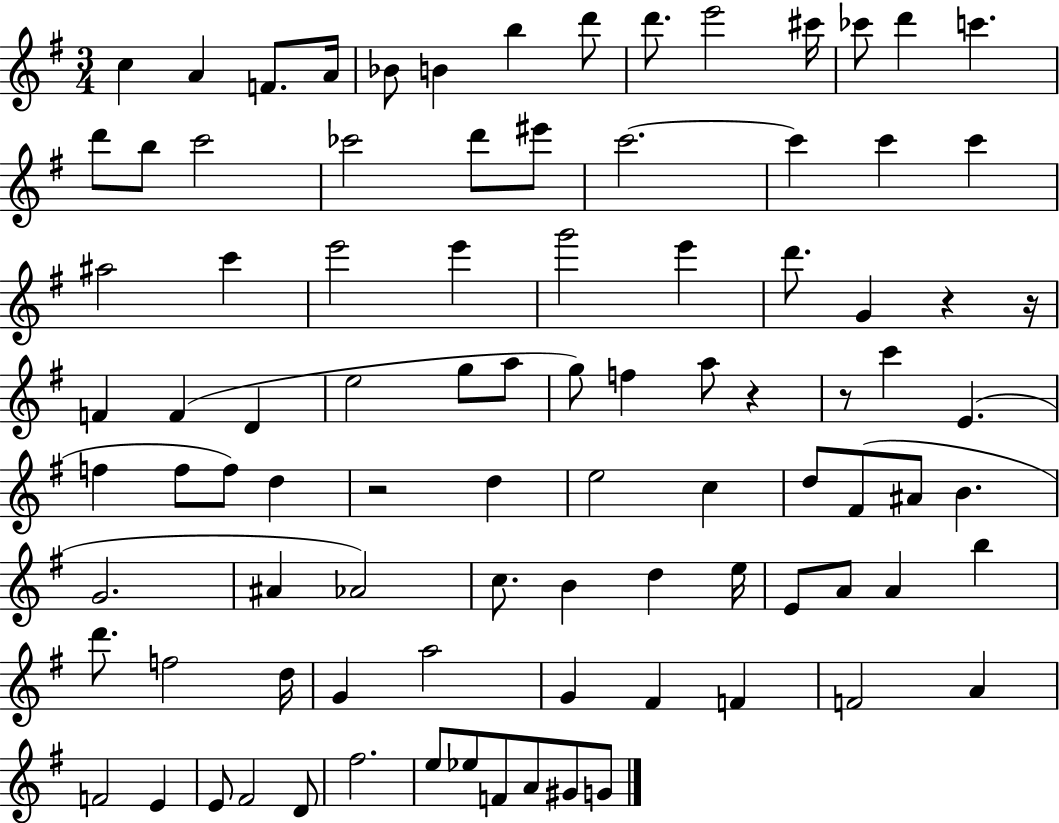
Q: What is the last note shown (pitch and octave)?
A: G4